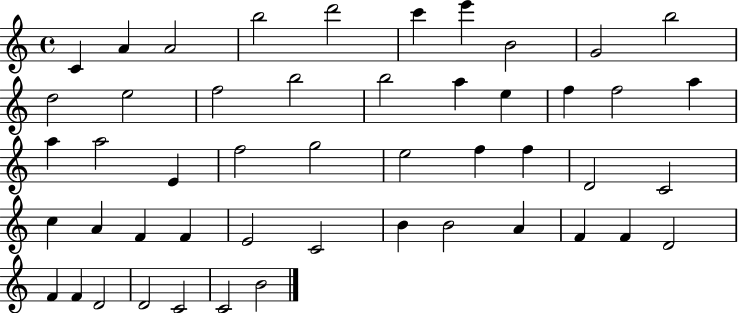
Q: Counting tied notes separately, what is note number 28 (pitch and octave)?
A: F5